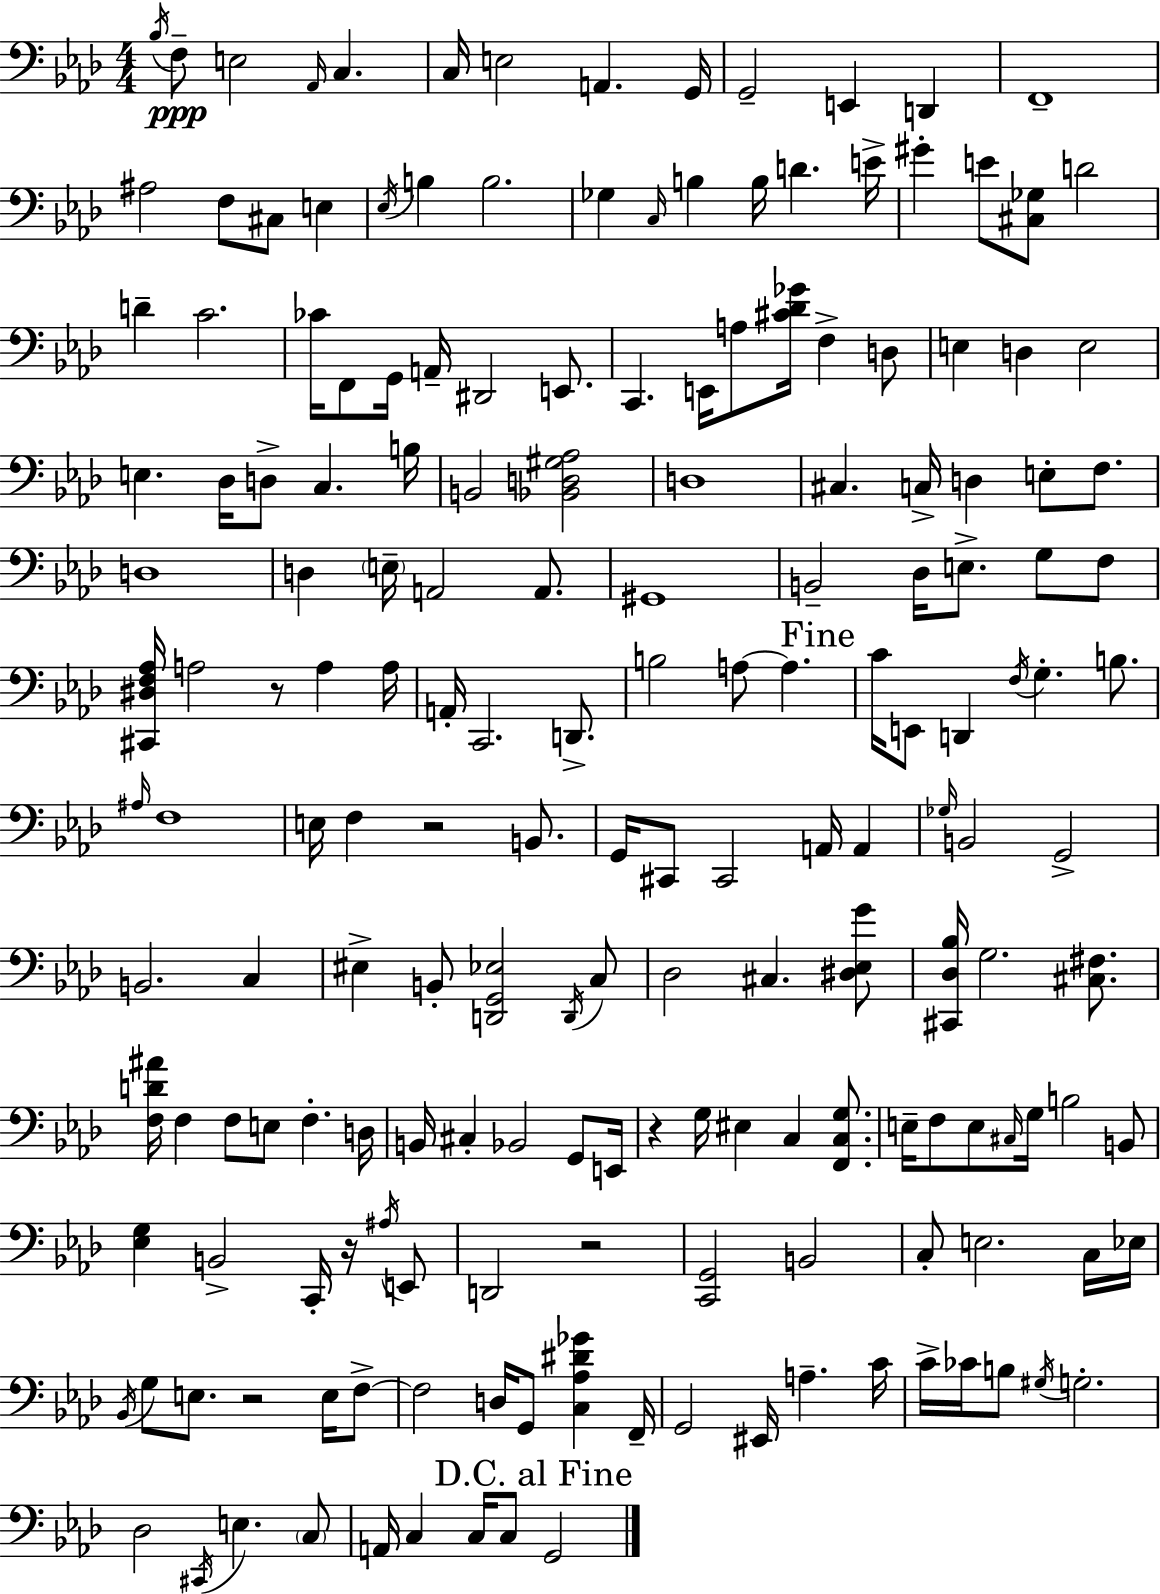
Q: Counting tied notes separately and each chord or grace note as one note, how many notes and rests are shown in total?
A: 181